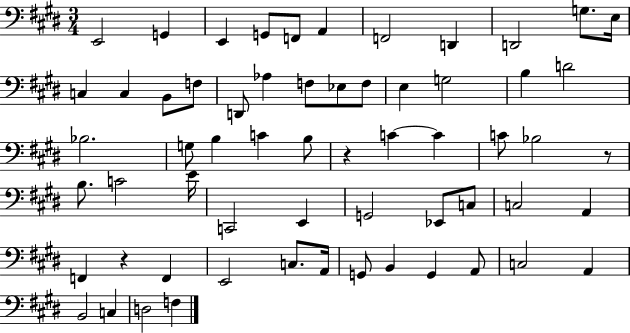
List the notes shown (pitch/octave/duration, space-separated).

E2/h G2/q E2/q G2/e F2/e A2/q F2/h D2/q D2/h G3/e. E3/s C3/q C3/q B2/e F3/e D2/e Ab3/q F3/e Eb3/e F3/e E3/q G3/h B3/q D4/h Bb3/h. G3/e B3/q C4/q B3/e R/q C4/q C4/q C4/e Bb3/h R/e B3/e. C4/h E4/s C2/h E2/q G2/h Eb2/e C3/e C3/h A2/q F2/q R/q F2/q E2/h C3/e. A2/s G2/e B2/q G2/q A2/e C3/h A2/q B2/h C3/q D3/h F3/q